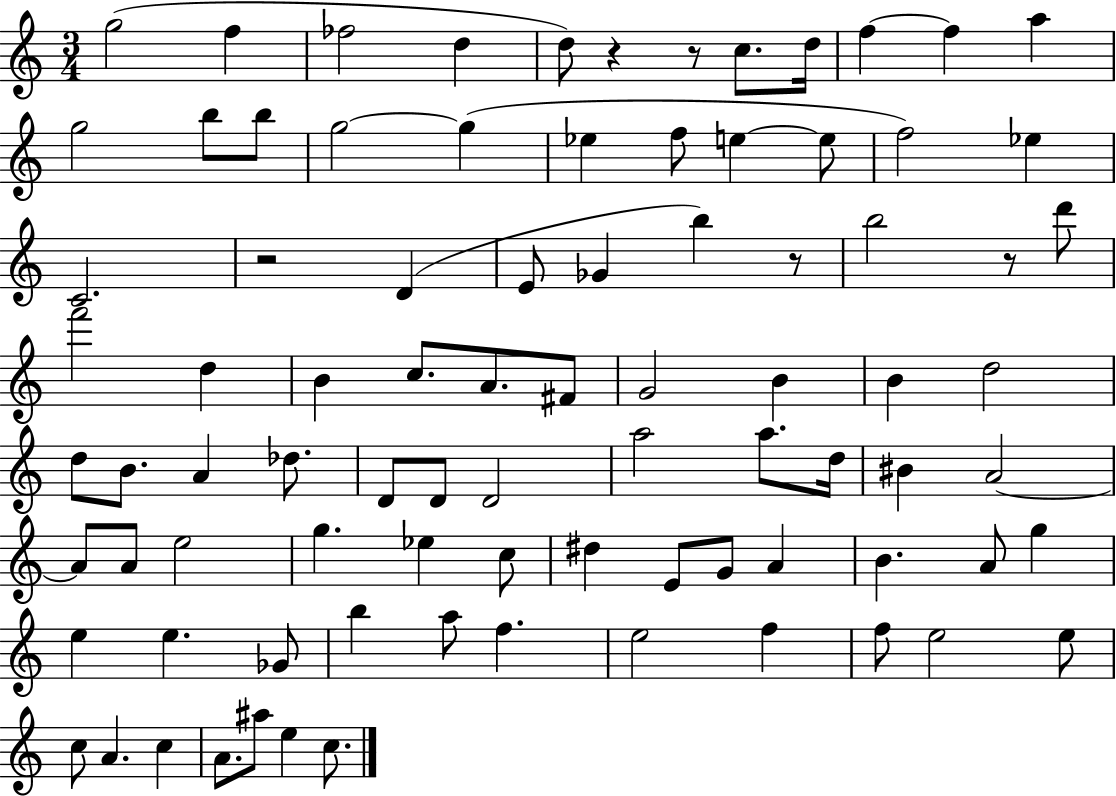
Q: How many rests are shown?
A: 5